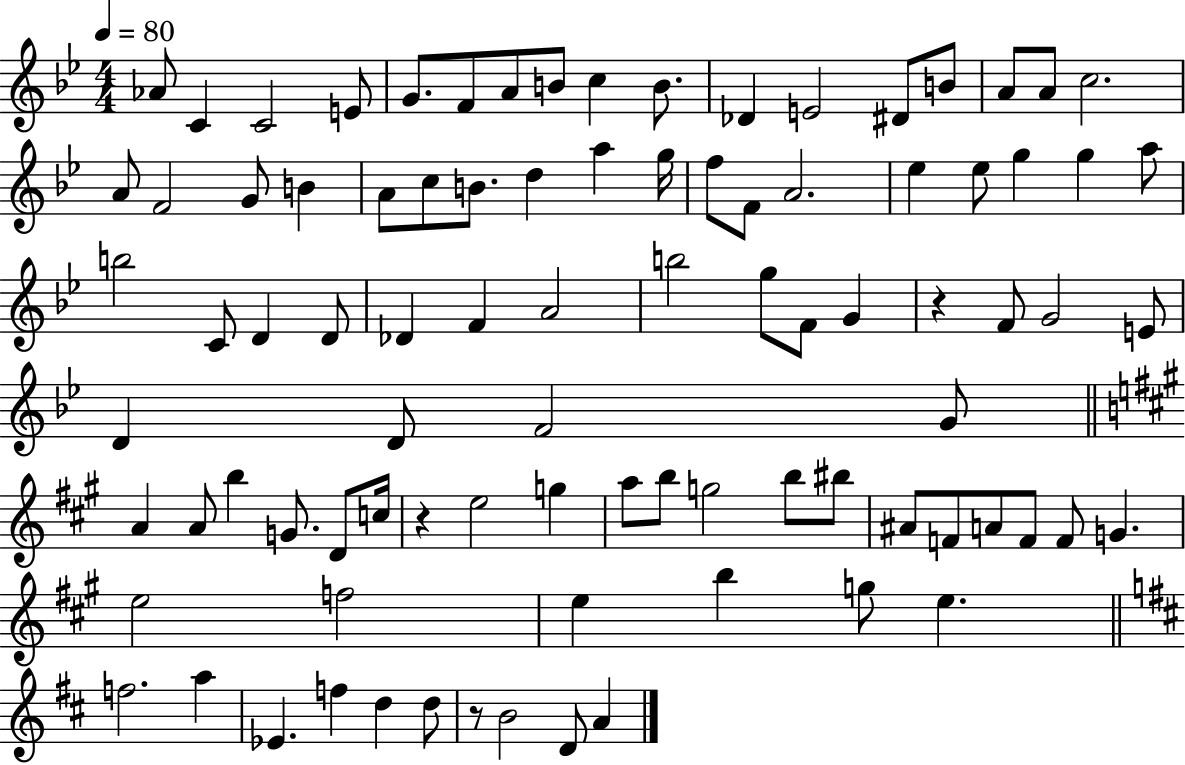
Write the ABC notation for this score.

X:1
T:
M:4/4
L:1/8
Q:1/4=80
K:Bb
_A C2 C4 =E | G3/2 F A =B c2 =B3/2 | _D2 =E4 ^D =B | A A c6 |
A F4 G =B2 | A c =B3/2 d2 a2 g/2 | f F A6 | e2 e g2 g2 a |
=b4 C D2 D | _D2 F2 A4 | =b4 g F G2 | z2 F G4 =E |
D2 D F4 G ||
K:A
A2 A b2 =G3/2 D =c/2 | z2 e4 =g2 | a b =g4 b ^b | ^A =F =A =F =F =G3 |
e4 =f4 | e2 b2 =g e3 ||
K:D
=f6 a2 | _E3 =f2 d2 d | z B4 D A2 |]